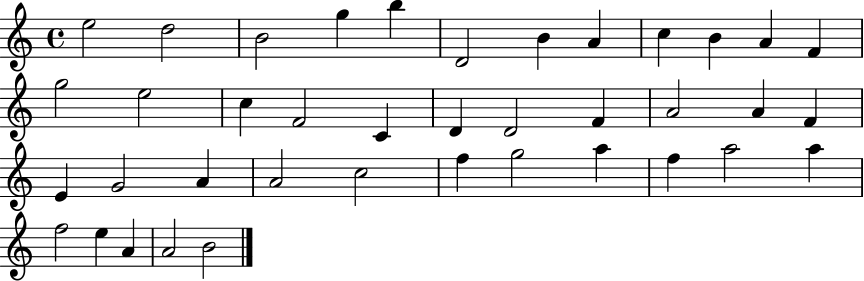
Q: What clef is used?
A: treble